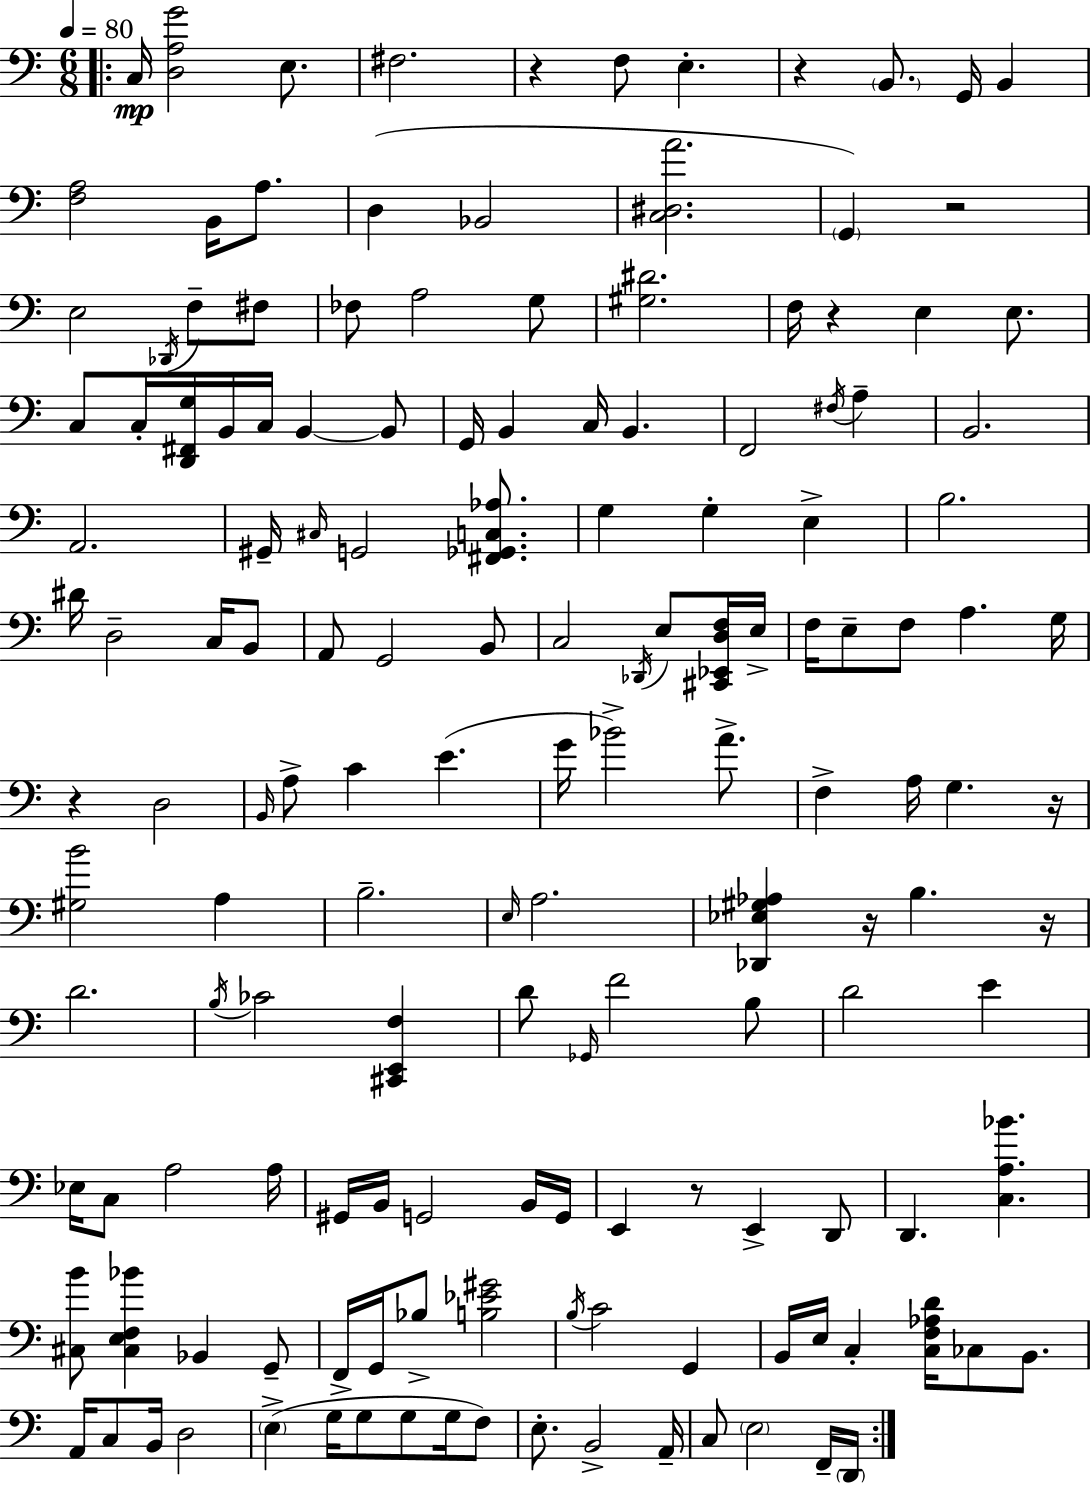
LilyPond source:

{
  \clef bass
  \numericTimeSignature
  \time 6/8
  \key a \minor
  \tempo 4 = 80
  \repeat volta 2 { \bar ".|:" c16\mp <d a g'>2 e8. | fis2. | r4 f8 e4.-. | r4 \parenthesize b,8. g,16 b,4 | \break <f a>2 b,16 a8. | d4( bes,2 | <c dis a'>2. | \parenthesize g,4) r2 | \break e2 \acciaccatura { des,16 } f8-- fis8 | fes8 a2 g8 | <gis dis'>2. | f16 r4 e4 e8. | \break c8 c16-. <d, fis, g>16 b,16 c16 b,4~ b,8 | g,16 b,4 c16 b,4. | f,2 \acciaccatura { fis16 } a4-- | b,2. | \break a,2. | gis,16-- \grace { cis16 } g,2 <fis, ges, c aes>8. | g4 g4-. e4-> | b2. | \break dis'16 d2-- c16 b,8 | a,8 g,2 b,8 | c2 \acciaccatura { des,16 } e8 <cis, ees, d f>16 e16-> | f16 e8-- f8 a4. g16 | \break r4 d2 | \grace { b,16 } a8-> c'4 e'4.( | g'16 bes'2->) a'8.-> | f4-> a16 g4. r16 | \break <gis b'>2 a4 | b2.-- | \grace { e16 } a2. | <des, ees gis aes>4 r16 b4. r16 | \break d'2. | \acciaccatura { b16 } ces'2 <cis, e, f>4 | d'8 \grace { ges,16 } f'2 b8 | d'2 e'4 | \break ees16 c8 a2 a16 | gis,16 b,16 g,2 b,16 g,16 | e,4 r8 e,4-> d,8 | d,4. <c a bes'>4. | \break <cis b'>8 <cis e f bes'>4 bes,4 g,8-- | f,16-> g,16 bes8-> <b ees' gis'>2 | \acciaccatura { b16 } c'2 g,4 | b,16 e16 c4-. <c f aes d'>16 ces8 b,8. | \break a,16 c8 b,16 d2 | \parenthesize e4->( g16 g8 g8 g16 f8) | e8.-. b,2-> a,16-- | c8 \parenthesize e2 f,16-- \parenthesize d,16 | \break }
}